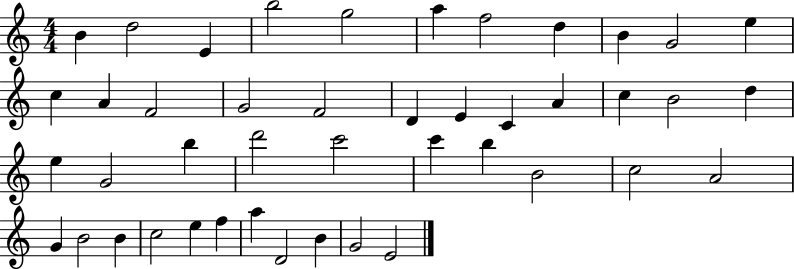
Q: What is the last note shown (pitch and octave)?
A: E4